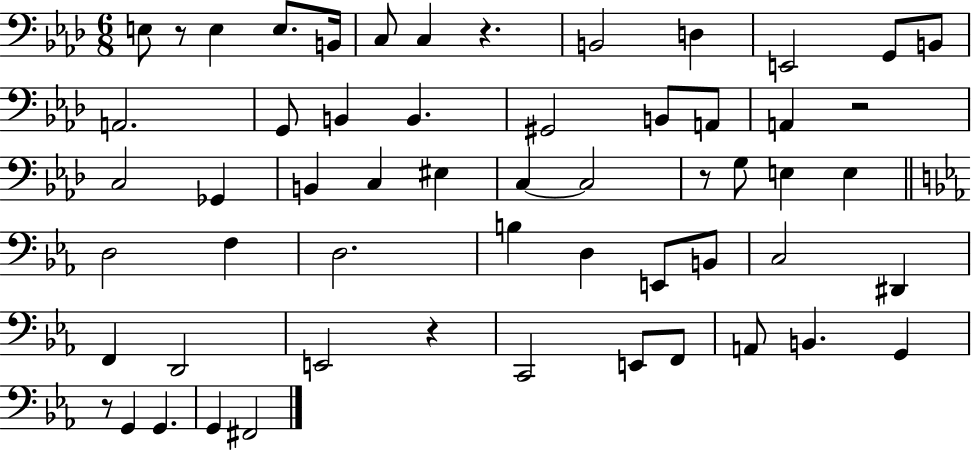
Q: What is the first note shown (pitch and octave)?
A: E3